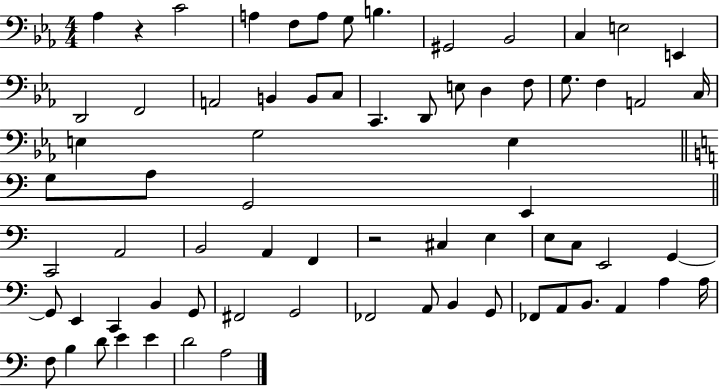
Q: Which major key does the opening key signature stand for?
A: Eb major